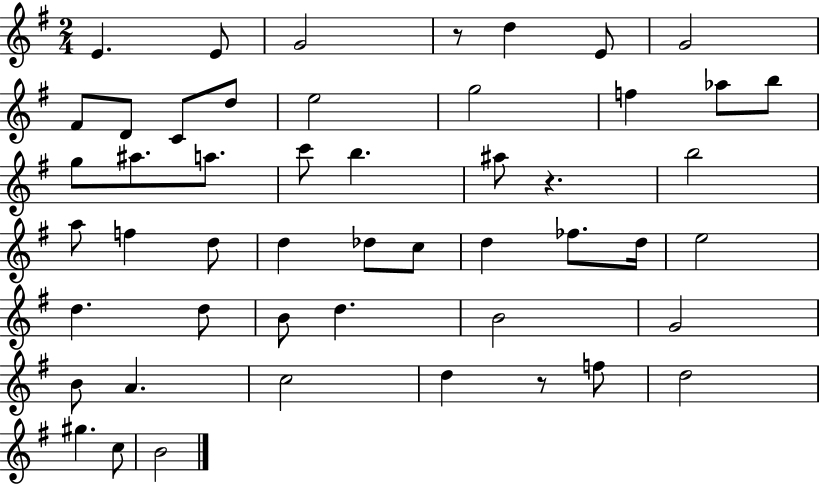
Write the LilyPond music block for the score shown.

{
  \clef treble
  \numericTimeSignature
  \time 2/4
  \key g \major
  e'4. e'8 | g'2 | r8 d''4 e'8 | g'2 | \break fis'8 d'8 c'8 d''8 | e''2 | g''2 | f''4 aes''8 b''8 | \break g''8 ais''8. a''8. | c'''8 b''4. | ais''8 r4. | b''2 | \break a''8 f''4 d''8 | d''4 des''8 c''8 | d''4 fes''8. d''16 | e''2 | \break d''4. d''8 | b'8 d''4. | b'2 | g'2 | \break b'8 a'4. | c''2 | d''4 r8 f''8 | d''2 | \break gis''4. c''8 | b'2 | \bar "|."
}